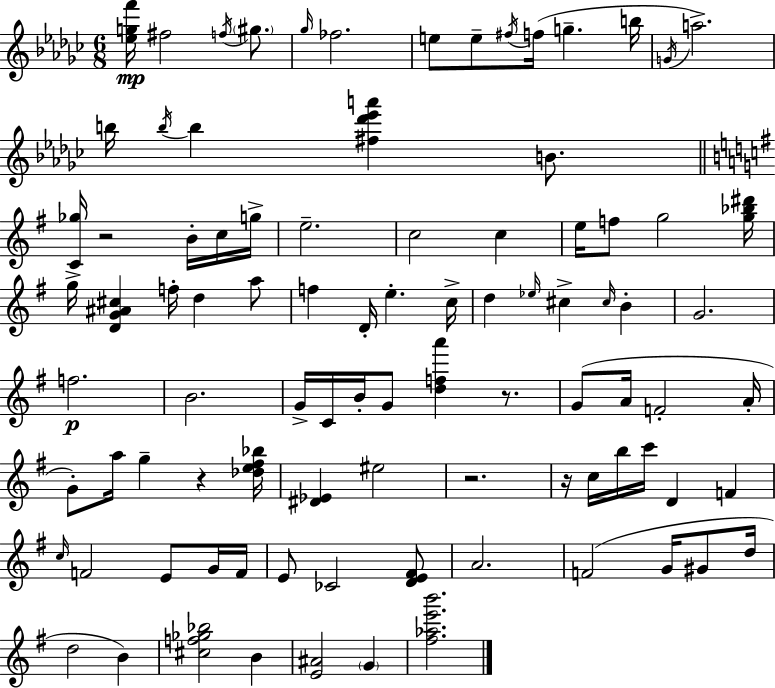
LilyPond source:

{
  \clef treble
  \numericTimeSignature
  \time 6/8
  \key ees \minor
  <ees'' g'' f'''>16\mp fis''2 \acciaccatura { f''16 } \parenthesize gis''8. | \grace { ges''16 } fes''2. | e''8 e''8-- \acciaccatura { fis''16 } f''16( g''4.-- b''16 | \acciaccatura { g'16 } a''2.->) | \break b''16 \acciaccatura { b''16 } b''4 <fis'' des''' ees''' a'''>4 b'8. | \bar "||" \break \key e \minor <c' ges''>16 r2 b'16-. c''16 g''16-> | e''2.-- | c''2 c''4 | e''16 f''8 g''2 <g'' bes'' dis'''>16 | \break g''16-> <d' g' ais' cis''>4 f''16-. d''4 a''8 | f''4 d'16-. e''4.-. c''16-> | d''4 \grace { ees''16 } cis''4-> \grace { cis''16 } b'4-. | g'2. | \break f''2.\p | b'2. | g'16-> c'16 b'16-. g'8 <d'' f'' a'''>4 r8. | g'8( a'16 f'2-. a'16-. | \break g'8-.) a''16 g''4-- r4 <des'' e'' fis'' bes''>16 | <dis' ees'>4 eis''2 | r2. | r16 c''16 b''16 c'''16 d'4 f'4 | \break \grace { c''16 } f'2 e'8 g'16 f'16 | e'8 ces'2 <d' e' fis'>8 | a'2. | f'2( g'16 gis'8 d''16 | \break d''2 b'4) | <cis'' f'' ges'' bes''>2 b'4 | <e' ais'>2 \parenthesize g'4 | <fis'' aes'' e''' b'''>2. | \break \bar "|."
}